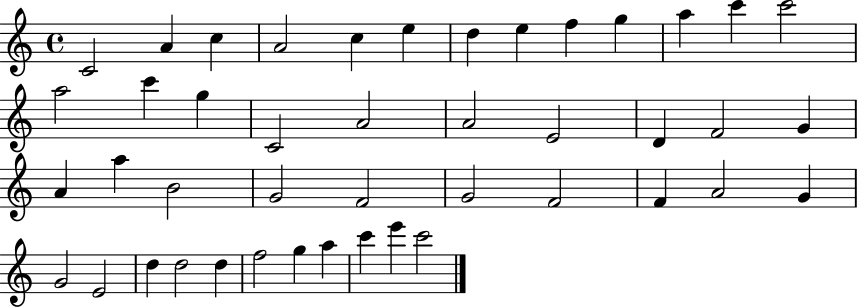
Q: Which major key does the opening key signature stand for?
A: C major